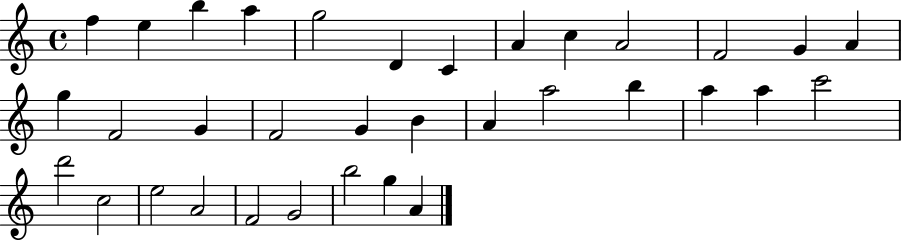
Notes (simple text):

F5/q E5/q B5/q A5/q G5/h D4/q C4/q A4/q C5/q A4/h F4/h G4/q A4/q G5/q F4/h G4/q F4/h G4/q B4/q A4/q A5/h B5/q A5/q A5/q C6/h D6/h C5/h E5/h A4/h F4/h G4/h B5/h G5/q A4/q